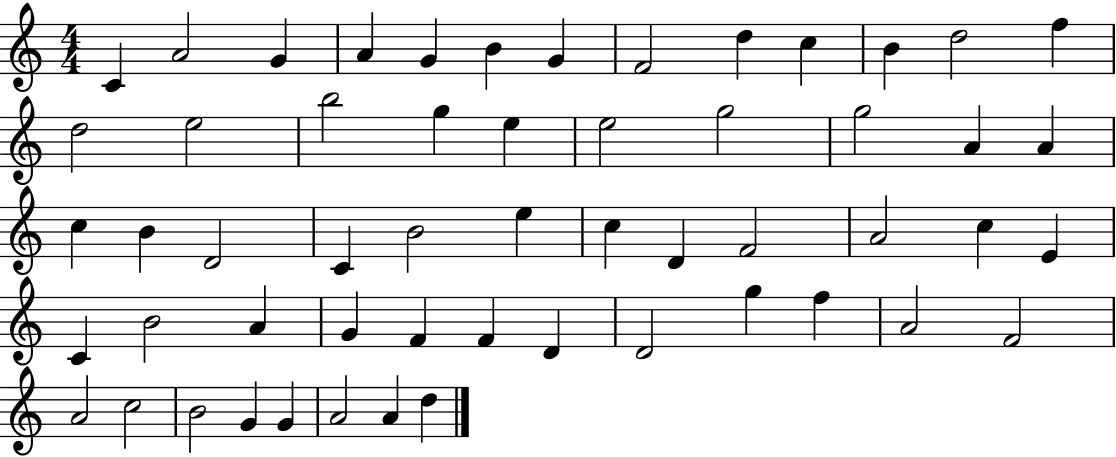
X:1
T:
M:4/4
L:1/8
K:C
C2 A4 G2 | A2 G2 B2 G2 | F4 d2 c2 | B2 d4 f2 |
d4 e4 | b4 g2 e2 | e4 g4 | g4 A2 A2 |
c2 B2 D4 | C2 B4 e2 | c2 D2 F4 | A4 c2 E2 |
C2 B4 A2 | G2 F2 F2 D2 | D4 g2 f2 | A4 F4 |
A4 c4 | B4 G2 G2 | A4 A2 d2 |]